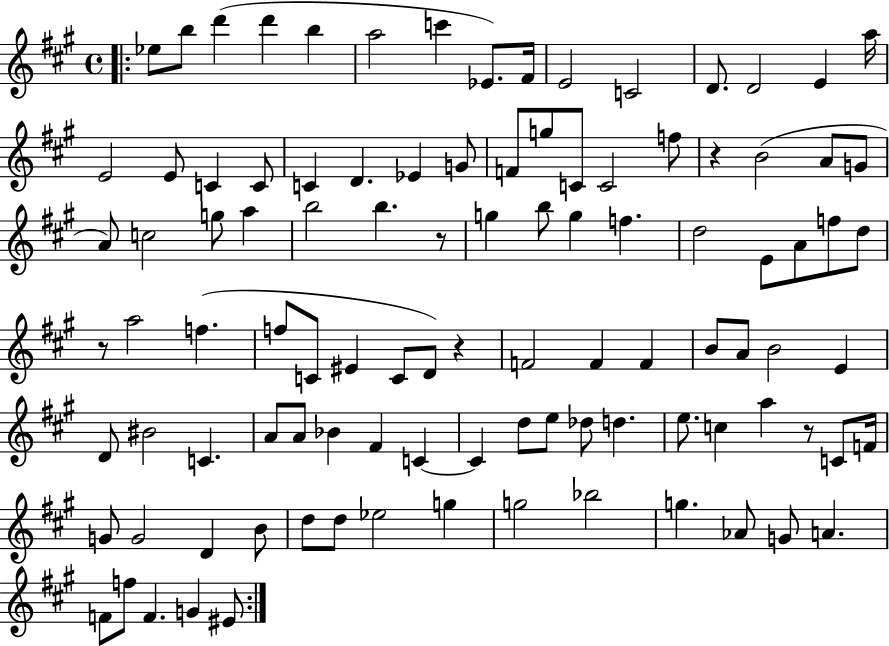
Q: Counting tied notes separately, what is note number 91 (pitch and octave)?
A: G4